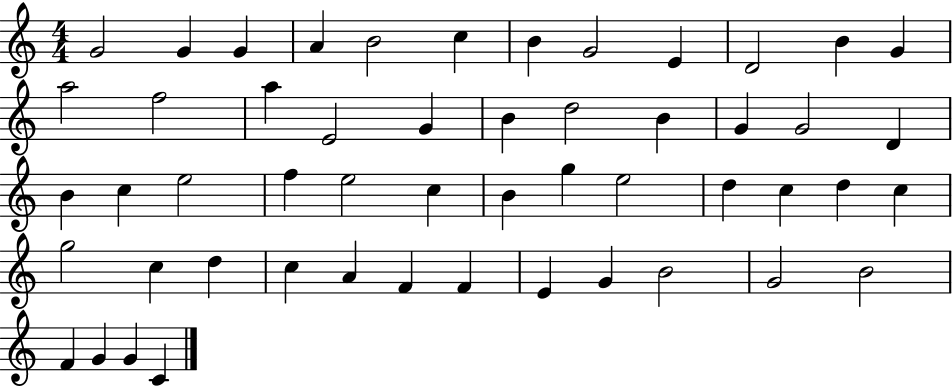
X:1
T:
M:4/4
L:1/8
K:C
G4 G2 G2 | A2 B4 c2 | B2 G4 E2 | D4 B2 G2 |
a4 f4 | a2 E4 G2 | B2 d4 B2 | G2 G4 D2 |
B2 c2 e4 | f2 e4 c2 | B2 g2 e4 | d2 c2 d2 c2 |
g4 c2 d2 | c2 A2 F2 F2 | E2 G2 B4 | G4 B4 |
F2 G2 G2 C2 |]